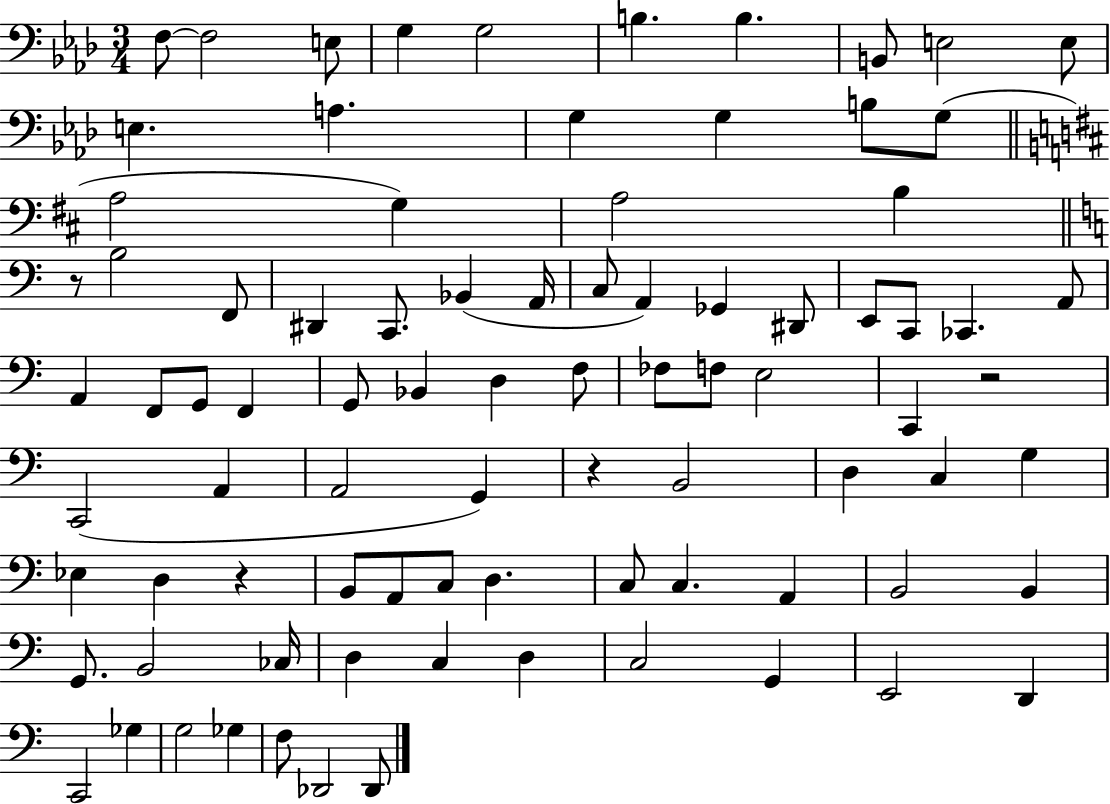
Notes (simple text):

F3/e F3/h E3/e G3/q G3/h B3/q. B3/q. B2/e E3/h E3/e E3/q. A3/q. G3/q G3/q B3/e G3/e A3/h G3/q A3/h B3/q R/e B3/h F2/e D#2/q C2/e. Bb2/q A2/s C3/e A2/q Gb2/q D#2/e E2/e C2/e Cb2/q. A2/e A2/q F2/e G2/e F2/q G2/e Bb2/q D3/q F3/e Fb3/e F3/e E3/h C2/q R/h C2/h A2/q A2/h G2/q R/q B2/h D3/q C3/q G3/q Eb3/q D3/q R/q B2/e A2/e C3/e D3/q. C3/e C3/q. A2/q B2/h B2/q G2/e. B2/h Cb3/s D3/q C3/q D3/q C3/h G2/q E2/h D2/q C2/h Gb3/q G3/h Gb3/q F3/e Db2/h Db2/e